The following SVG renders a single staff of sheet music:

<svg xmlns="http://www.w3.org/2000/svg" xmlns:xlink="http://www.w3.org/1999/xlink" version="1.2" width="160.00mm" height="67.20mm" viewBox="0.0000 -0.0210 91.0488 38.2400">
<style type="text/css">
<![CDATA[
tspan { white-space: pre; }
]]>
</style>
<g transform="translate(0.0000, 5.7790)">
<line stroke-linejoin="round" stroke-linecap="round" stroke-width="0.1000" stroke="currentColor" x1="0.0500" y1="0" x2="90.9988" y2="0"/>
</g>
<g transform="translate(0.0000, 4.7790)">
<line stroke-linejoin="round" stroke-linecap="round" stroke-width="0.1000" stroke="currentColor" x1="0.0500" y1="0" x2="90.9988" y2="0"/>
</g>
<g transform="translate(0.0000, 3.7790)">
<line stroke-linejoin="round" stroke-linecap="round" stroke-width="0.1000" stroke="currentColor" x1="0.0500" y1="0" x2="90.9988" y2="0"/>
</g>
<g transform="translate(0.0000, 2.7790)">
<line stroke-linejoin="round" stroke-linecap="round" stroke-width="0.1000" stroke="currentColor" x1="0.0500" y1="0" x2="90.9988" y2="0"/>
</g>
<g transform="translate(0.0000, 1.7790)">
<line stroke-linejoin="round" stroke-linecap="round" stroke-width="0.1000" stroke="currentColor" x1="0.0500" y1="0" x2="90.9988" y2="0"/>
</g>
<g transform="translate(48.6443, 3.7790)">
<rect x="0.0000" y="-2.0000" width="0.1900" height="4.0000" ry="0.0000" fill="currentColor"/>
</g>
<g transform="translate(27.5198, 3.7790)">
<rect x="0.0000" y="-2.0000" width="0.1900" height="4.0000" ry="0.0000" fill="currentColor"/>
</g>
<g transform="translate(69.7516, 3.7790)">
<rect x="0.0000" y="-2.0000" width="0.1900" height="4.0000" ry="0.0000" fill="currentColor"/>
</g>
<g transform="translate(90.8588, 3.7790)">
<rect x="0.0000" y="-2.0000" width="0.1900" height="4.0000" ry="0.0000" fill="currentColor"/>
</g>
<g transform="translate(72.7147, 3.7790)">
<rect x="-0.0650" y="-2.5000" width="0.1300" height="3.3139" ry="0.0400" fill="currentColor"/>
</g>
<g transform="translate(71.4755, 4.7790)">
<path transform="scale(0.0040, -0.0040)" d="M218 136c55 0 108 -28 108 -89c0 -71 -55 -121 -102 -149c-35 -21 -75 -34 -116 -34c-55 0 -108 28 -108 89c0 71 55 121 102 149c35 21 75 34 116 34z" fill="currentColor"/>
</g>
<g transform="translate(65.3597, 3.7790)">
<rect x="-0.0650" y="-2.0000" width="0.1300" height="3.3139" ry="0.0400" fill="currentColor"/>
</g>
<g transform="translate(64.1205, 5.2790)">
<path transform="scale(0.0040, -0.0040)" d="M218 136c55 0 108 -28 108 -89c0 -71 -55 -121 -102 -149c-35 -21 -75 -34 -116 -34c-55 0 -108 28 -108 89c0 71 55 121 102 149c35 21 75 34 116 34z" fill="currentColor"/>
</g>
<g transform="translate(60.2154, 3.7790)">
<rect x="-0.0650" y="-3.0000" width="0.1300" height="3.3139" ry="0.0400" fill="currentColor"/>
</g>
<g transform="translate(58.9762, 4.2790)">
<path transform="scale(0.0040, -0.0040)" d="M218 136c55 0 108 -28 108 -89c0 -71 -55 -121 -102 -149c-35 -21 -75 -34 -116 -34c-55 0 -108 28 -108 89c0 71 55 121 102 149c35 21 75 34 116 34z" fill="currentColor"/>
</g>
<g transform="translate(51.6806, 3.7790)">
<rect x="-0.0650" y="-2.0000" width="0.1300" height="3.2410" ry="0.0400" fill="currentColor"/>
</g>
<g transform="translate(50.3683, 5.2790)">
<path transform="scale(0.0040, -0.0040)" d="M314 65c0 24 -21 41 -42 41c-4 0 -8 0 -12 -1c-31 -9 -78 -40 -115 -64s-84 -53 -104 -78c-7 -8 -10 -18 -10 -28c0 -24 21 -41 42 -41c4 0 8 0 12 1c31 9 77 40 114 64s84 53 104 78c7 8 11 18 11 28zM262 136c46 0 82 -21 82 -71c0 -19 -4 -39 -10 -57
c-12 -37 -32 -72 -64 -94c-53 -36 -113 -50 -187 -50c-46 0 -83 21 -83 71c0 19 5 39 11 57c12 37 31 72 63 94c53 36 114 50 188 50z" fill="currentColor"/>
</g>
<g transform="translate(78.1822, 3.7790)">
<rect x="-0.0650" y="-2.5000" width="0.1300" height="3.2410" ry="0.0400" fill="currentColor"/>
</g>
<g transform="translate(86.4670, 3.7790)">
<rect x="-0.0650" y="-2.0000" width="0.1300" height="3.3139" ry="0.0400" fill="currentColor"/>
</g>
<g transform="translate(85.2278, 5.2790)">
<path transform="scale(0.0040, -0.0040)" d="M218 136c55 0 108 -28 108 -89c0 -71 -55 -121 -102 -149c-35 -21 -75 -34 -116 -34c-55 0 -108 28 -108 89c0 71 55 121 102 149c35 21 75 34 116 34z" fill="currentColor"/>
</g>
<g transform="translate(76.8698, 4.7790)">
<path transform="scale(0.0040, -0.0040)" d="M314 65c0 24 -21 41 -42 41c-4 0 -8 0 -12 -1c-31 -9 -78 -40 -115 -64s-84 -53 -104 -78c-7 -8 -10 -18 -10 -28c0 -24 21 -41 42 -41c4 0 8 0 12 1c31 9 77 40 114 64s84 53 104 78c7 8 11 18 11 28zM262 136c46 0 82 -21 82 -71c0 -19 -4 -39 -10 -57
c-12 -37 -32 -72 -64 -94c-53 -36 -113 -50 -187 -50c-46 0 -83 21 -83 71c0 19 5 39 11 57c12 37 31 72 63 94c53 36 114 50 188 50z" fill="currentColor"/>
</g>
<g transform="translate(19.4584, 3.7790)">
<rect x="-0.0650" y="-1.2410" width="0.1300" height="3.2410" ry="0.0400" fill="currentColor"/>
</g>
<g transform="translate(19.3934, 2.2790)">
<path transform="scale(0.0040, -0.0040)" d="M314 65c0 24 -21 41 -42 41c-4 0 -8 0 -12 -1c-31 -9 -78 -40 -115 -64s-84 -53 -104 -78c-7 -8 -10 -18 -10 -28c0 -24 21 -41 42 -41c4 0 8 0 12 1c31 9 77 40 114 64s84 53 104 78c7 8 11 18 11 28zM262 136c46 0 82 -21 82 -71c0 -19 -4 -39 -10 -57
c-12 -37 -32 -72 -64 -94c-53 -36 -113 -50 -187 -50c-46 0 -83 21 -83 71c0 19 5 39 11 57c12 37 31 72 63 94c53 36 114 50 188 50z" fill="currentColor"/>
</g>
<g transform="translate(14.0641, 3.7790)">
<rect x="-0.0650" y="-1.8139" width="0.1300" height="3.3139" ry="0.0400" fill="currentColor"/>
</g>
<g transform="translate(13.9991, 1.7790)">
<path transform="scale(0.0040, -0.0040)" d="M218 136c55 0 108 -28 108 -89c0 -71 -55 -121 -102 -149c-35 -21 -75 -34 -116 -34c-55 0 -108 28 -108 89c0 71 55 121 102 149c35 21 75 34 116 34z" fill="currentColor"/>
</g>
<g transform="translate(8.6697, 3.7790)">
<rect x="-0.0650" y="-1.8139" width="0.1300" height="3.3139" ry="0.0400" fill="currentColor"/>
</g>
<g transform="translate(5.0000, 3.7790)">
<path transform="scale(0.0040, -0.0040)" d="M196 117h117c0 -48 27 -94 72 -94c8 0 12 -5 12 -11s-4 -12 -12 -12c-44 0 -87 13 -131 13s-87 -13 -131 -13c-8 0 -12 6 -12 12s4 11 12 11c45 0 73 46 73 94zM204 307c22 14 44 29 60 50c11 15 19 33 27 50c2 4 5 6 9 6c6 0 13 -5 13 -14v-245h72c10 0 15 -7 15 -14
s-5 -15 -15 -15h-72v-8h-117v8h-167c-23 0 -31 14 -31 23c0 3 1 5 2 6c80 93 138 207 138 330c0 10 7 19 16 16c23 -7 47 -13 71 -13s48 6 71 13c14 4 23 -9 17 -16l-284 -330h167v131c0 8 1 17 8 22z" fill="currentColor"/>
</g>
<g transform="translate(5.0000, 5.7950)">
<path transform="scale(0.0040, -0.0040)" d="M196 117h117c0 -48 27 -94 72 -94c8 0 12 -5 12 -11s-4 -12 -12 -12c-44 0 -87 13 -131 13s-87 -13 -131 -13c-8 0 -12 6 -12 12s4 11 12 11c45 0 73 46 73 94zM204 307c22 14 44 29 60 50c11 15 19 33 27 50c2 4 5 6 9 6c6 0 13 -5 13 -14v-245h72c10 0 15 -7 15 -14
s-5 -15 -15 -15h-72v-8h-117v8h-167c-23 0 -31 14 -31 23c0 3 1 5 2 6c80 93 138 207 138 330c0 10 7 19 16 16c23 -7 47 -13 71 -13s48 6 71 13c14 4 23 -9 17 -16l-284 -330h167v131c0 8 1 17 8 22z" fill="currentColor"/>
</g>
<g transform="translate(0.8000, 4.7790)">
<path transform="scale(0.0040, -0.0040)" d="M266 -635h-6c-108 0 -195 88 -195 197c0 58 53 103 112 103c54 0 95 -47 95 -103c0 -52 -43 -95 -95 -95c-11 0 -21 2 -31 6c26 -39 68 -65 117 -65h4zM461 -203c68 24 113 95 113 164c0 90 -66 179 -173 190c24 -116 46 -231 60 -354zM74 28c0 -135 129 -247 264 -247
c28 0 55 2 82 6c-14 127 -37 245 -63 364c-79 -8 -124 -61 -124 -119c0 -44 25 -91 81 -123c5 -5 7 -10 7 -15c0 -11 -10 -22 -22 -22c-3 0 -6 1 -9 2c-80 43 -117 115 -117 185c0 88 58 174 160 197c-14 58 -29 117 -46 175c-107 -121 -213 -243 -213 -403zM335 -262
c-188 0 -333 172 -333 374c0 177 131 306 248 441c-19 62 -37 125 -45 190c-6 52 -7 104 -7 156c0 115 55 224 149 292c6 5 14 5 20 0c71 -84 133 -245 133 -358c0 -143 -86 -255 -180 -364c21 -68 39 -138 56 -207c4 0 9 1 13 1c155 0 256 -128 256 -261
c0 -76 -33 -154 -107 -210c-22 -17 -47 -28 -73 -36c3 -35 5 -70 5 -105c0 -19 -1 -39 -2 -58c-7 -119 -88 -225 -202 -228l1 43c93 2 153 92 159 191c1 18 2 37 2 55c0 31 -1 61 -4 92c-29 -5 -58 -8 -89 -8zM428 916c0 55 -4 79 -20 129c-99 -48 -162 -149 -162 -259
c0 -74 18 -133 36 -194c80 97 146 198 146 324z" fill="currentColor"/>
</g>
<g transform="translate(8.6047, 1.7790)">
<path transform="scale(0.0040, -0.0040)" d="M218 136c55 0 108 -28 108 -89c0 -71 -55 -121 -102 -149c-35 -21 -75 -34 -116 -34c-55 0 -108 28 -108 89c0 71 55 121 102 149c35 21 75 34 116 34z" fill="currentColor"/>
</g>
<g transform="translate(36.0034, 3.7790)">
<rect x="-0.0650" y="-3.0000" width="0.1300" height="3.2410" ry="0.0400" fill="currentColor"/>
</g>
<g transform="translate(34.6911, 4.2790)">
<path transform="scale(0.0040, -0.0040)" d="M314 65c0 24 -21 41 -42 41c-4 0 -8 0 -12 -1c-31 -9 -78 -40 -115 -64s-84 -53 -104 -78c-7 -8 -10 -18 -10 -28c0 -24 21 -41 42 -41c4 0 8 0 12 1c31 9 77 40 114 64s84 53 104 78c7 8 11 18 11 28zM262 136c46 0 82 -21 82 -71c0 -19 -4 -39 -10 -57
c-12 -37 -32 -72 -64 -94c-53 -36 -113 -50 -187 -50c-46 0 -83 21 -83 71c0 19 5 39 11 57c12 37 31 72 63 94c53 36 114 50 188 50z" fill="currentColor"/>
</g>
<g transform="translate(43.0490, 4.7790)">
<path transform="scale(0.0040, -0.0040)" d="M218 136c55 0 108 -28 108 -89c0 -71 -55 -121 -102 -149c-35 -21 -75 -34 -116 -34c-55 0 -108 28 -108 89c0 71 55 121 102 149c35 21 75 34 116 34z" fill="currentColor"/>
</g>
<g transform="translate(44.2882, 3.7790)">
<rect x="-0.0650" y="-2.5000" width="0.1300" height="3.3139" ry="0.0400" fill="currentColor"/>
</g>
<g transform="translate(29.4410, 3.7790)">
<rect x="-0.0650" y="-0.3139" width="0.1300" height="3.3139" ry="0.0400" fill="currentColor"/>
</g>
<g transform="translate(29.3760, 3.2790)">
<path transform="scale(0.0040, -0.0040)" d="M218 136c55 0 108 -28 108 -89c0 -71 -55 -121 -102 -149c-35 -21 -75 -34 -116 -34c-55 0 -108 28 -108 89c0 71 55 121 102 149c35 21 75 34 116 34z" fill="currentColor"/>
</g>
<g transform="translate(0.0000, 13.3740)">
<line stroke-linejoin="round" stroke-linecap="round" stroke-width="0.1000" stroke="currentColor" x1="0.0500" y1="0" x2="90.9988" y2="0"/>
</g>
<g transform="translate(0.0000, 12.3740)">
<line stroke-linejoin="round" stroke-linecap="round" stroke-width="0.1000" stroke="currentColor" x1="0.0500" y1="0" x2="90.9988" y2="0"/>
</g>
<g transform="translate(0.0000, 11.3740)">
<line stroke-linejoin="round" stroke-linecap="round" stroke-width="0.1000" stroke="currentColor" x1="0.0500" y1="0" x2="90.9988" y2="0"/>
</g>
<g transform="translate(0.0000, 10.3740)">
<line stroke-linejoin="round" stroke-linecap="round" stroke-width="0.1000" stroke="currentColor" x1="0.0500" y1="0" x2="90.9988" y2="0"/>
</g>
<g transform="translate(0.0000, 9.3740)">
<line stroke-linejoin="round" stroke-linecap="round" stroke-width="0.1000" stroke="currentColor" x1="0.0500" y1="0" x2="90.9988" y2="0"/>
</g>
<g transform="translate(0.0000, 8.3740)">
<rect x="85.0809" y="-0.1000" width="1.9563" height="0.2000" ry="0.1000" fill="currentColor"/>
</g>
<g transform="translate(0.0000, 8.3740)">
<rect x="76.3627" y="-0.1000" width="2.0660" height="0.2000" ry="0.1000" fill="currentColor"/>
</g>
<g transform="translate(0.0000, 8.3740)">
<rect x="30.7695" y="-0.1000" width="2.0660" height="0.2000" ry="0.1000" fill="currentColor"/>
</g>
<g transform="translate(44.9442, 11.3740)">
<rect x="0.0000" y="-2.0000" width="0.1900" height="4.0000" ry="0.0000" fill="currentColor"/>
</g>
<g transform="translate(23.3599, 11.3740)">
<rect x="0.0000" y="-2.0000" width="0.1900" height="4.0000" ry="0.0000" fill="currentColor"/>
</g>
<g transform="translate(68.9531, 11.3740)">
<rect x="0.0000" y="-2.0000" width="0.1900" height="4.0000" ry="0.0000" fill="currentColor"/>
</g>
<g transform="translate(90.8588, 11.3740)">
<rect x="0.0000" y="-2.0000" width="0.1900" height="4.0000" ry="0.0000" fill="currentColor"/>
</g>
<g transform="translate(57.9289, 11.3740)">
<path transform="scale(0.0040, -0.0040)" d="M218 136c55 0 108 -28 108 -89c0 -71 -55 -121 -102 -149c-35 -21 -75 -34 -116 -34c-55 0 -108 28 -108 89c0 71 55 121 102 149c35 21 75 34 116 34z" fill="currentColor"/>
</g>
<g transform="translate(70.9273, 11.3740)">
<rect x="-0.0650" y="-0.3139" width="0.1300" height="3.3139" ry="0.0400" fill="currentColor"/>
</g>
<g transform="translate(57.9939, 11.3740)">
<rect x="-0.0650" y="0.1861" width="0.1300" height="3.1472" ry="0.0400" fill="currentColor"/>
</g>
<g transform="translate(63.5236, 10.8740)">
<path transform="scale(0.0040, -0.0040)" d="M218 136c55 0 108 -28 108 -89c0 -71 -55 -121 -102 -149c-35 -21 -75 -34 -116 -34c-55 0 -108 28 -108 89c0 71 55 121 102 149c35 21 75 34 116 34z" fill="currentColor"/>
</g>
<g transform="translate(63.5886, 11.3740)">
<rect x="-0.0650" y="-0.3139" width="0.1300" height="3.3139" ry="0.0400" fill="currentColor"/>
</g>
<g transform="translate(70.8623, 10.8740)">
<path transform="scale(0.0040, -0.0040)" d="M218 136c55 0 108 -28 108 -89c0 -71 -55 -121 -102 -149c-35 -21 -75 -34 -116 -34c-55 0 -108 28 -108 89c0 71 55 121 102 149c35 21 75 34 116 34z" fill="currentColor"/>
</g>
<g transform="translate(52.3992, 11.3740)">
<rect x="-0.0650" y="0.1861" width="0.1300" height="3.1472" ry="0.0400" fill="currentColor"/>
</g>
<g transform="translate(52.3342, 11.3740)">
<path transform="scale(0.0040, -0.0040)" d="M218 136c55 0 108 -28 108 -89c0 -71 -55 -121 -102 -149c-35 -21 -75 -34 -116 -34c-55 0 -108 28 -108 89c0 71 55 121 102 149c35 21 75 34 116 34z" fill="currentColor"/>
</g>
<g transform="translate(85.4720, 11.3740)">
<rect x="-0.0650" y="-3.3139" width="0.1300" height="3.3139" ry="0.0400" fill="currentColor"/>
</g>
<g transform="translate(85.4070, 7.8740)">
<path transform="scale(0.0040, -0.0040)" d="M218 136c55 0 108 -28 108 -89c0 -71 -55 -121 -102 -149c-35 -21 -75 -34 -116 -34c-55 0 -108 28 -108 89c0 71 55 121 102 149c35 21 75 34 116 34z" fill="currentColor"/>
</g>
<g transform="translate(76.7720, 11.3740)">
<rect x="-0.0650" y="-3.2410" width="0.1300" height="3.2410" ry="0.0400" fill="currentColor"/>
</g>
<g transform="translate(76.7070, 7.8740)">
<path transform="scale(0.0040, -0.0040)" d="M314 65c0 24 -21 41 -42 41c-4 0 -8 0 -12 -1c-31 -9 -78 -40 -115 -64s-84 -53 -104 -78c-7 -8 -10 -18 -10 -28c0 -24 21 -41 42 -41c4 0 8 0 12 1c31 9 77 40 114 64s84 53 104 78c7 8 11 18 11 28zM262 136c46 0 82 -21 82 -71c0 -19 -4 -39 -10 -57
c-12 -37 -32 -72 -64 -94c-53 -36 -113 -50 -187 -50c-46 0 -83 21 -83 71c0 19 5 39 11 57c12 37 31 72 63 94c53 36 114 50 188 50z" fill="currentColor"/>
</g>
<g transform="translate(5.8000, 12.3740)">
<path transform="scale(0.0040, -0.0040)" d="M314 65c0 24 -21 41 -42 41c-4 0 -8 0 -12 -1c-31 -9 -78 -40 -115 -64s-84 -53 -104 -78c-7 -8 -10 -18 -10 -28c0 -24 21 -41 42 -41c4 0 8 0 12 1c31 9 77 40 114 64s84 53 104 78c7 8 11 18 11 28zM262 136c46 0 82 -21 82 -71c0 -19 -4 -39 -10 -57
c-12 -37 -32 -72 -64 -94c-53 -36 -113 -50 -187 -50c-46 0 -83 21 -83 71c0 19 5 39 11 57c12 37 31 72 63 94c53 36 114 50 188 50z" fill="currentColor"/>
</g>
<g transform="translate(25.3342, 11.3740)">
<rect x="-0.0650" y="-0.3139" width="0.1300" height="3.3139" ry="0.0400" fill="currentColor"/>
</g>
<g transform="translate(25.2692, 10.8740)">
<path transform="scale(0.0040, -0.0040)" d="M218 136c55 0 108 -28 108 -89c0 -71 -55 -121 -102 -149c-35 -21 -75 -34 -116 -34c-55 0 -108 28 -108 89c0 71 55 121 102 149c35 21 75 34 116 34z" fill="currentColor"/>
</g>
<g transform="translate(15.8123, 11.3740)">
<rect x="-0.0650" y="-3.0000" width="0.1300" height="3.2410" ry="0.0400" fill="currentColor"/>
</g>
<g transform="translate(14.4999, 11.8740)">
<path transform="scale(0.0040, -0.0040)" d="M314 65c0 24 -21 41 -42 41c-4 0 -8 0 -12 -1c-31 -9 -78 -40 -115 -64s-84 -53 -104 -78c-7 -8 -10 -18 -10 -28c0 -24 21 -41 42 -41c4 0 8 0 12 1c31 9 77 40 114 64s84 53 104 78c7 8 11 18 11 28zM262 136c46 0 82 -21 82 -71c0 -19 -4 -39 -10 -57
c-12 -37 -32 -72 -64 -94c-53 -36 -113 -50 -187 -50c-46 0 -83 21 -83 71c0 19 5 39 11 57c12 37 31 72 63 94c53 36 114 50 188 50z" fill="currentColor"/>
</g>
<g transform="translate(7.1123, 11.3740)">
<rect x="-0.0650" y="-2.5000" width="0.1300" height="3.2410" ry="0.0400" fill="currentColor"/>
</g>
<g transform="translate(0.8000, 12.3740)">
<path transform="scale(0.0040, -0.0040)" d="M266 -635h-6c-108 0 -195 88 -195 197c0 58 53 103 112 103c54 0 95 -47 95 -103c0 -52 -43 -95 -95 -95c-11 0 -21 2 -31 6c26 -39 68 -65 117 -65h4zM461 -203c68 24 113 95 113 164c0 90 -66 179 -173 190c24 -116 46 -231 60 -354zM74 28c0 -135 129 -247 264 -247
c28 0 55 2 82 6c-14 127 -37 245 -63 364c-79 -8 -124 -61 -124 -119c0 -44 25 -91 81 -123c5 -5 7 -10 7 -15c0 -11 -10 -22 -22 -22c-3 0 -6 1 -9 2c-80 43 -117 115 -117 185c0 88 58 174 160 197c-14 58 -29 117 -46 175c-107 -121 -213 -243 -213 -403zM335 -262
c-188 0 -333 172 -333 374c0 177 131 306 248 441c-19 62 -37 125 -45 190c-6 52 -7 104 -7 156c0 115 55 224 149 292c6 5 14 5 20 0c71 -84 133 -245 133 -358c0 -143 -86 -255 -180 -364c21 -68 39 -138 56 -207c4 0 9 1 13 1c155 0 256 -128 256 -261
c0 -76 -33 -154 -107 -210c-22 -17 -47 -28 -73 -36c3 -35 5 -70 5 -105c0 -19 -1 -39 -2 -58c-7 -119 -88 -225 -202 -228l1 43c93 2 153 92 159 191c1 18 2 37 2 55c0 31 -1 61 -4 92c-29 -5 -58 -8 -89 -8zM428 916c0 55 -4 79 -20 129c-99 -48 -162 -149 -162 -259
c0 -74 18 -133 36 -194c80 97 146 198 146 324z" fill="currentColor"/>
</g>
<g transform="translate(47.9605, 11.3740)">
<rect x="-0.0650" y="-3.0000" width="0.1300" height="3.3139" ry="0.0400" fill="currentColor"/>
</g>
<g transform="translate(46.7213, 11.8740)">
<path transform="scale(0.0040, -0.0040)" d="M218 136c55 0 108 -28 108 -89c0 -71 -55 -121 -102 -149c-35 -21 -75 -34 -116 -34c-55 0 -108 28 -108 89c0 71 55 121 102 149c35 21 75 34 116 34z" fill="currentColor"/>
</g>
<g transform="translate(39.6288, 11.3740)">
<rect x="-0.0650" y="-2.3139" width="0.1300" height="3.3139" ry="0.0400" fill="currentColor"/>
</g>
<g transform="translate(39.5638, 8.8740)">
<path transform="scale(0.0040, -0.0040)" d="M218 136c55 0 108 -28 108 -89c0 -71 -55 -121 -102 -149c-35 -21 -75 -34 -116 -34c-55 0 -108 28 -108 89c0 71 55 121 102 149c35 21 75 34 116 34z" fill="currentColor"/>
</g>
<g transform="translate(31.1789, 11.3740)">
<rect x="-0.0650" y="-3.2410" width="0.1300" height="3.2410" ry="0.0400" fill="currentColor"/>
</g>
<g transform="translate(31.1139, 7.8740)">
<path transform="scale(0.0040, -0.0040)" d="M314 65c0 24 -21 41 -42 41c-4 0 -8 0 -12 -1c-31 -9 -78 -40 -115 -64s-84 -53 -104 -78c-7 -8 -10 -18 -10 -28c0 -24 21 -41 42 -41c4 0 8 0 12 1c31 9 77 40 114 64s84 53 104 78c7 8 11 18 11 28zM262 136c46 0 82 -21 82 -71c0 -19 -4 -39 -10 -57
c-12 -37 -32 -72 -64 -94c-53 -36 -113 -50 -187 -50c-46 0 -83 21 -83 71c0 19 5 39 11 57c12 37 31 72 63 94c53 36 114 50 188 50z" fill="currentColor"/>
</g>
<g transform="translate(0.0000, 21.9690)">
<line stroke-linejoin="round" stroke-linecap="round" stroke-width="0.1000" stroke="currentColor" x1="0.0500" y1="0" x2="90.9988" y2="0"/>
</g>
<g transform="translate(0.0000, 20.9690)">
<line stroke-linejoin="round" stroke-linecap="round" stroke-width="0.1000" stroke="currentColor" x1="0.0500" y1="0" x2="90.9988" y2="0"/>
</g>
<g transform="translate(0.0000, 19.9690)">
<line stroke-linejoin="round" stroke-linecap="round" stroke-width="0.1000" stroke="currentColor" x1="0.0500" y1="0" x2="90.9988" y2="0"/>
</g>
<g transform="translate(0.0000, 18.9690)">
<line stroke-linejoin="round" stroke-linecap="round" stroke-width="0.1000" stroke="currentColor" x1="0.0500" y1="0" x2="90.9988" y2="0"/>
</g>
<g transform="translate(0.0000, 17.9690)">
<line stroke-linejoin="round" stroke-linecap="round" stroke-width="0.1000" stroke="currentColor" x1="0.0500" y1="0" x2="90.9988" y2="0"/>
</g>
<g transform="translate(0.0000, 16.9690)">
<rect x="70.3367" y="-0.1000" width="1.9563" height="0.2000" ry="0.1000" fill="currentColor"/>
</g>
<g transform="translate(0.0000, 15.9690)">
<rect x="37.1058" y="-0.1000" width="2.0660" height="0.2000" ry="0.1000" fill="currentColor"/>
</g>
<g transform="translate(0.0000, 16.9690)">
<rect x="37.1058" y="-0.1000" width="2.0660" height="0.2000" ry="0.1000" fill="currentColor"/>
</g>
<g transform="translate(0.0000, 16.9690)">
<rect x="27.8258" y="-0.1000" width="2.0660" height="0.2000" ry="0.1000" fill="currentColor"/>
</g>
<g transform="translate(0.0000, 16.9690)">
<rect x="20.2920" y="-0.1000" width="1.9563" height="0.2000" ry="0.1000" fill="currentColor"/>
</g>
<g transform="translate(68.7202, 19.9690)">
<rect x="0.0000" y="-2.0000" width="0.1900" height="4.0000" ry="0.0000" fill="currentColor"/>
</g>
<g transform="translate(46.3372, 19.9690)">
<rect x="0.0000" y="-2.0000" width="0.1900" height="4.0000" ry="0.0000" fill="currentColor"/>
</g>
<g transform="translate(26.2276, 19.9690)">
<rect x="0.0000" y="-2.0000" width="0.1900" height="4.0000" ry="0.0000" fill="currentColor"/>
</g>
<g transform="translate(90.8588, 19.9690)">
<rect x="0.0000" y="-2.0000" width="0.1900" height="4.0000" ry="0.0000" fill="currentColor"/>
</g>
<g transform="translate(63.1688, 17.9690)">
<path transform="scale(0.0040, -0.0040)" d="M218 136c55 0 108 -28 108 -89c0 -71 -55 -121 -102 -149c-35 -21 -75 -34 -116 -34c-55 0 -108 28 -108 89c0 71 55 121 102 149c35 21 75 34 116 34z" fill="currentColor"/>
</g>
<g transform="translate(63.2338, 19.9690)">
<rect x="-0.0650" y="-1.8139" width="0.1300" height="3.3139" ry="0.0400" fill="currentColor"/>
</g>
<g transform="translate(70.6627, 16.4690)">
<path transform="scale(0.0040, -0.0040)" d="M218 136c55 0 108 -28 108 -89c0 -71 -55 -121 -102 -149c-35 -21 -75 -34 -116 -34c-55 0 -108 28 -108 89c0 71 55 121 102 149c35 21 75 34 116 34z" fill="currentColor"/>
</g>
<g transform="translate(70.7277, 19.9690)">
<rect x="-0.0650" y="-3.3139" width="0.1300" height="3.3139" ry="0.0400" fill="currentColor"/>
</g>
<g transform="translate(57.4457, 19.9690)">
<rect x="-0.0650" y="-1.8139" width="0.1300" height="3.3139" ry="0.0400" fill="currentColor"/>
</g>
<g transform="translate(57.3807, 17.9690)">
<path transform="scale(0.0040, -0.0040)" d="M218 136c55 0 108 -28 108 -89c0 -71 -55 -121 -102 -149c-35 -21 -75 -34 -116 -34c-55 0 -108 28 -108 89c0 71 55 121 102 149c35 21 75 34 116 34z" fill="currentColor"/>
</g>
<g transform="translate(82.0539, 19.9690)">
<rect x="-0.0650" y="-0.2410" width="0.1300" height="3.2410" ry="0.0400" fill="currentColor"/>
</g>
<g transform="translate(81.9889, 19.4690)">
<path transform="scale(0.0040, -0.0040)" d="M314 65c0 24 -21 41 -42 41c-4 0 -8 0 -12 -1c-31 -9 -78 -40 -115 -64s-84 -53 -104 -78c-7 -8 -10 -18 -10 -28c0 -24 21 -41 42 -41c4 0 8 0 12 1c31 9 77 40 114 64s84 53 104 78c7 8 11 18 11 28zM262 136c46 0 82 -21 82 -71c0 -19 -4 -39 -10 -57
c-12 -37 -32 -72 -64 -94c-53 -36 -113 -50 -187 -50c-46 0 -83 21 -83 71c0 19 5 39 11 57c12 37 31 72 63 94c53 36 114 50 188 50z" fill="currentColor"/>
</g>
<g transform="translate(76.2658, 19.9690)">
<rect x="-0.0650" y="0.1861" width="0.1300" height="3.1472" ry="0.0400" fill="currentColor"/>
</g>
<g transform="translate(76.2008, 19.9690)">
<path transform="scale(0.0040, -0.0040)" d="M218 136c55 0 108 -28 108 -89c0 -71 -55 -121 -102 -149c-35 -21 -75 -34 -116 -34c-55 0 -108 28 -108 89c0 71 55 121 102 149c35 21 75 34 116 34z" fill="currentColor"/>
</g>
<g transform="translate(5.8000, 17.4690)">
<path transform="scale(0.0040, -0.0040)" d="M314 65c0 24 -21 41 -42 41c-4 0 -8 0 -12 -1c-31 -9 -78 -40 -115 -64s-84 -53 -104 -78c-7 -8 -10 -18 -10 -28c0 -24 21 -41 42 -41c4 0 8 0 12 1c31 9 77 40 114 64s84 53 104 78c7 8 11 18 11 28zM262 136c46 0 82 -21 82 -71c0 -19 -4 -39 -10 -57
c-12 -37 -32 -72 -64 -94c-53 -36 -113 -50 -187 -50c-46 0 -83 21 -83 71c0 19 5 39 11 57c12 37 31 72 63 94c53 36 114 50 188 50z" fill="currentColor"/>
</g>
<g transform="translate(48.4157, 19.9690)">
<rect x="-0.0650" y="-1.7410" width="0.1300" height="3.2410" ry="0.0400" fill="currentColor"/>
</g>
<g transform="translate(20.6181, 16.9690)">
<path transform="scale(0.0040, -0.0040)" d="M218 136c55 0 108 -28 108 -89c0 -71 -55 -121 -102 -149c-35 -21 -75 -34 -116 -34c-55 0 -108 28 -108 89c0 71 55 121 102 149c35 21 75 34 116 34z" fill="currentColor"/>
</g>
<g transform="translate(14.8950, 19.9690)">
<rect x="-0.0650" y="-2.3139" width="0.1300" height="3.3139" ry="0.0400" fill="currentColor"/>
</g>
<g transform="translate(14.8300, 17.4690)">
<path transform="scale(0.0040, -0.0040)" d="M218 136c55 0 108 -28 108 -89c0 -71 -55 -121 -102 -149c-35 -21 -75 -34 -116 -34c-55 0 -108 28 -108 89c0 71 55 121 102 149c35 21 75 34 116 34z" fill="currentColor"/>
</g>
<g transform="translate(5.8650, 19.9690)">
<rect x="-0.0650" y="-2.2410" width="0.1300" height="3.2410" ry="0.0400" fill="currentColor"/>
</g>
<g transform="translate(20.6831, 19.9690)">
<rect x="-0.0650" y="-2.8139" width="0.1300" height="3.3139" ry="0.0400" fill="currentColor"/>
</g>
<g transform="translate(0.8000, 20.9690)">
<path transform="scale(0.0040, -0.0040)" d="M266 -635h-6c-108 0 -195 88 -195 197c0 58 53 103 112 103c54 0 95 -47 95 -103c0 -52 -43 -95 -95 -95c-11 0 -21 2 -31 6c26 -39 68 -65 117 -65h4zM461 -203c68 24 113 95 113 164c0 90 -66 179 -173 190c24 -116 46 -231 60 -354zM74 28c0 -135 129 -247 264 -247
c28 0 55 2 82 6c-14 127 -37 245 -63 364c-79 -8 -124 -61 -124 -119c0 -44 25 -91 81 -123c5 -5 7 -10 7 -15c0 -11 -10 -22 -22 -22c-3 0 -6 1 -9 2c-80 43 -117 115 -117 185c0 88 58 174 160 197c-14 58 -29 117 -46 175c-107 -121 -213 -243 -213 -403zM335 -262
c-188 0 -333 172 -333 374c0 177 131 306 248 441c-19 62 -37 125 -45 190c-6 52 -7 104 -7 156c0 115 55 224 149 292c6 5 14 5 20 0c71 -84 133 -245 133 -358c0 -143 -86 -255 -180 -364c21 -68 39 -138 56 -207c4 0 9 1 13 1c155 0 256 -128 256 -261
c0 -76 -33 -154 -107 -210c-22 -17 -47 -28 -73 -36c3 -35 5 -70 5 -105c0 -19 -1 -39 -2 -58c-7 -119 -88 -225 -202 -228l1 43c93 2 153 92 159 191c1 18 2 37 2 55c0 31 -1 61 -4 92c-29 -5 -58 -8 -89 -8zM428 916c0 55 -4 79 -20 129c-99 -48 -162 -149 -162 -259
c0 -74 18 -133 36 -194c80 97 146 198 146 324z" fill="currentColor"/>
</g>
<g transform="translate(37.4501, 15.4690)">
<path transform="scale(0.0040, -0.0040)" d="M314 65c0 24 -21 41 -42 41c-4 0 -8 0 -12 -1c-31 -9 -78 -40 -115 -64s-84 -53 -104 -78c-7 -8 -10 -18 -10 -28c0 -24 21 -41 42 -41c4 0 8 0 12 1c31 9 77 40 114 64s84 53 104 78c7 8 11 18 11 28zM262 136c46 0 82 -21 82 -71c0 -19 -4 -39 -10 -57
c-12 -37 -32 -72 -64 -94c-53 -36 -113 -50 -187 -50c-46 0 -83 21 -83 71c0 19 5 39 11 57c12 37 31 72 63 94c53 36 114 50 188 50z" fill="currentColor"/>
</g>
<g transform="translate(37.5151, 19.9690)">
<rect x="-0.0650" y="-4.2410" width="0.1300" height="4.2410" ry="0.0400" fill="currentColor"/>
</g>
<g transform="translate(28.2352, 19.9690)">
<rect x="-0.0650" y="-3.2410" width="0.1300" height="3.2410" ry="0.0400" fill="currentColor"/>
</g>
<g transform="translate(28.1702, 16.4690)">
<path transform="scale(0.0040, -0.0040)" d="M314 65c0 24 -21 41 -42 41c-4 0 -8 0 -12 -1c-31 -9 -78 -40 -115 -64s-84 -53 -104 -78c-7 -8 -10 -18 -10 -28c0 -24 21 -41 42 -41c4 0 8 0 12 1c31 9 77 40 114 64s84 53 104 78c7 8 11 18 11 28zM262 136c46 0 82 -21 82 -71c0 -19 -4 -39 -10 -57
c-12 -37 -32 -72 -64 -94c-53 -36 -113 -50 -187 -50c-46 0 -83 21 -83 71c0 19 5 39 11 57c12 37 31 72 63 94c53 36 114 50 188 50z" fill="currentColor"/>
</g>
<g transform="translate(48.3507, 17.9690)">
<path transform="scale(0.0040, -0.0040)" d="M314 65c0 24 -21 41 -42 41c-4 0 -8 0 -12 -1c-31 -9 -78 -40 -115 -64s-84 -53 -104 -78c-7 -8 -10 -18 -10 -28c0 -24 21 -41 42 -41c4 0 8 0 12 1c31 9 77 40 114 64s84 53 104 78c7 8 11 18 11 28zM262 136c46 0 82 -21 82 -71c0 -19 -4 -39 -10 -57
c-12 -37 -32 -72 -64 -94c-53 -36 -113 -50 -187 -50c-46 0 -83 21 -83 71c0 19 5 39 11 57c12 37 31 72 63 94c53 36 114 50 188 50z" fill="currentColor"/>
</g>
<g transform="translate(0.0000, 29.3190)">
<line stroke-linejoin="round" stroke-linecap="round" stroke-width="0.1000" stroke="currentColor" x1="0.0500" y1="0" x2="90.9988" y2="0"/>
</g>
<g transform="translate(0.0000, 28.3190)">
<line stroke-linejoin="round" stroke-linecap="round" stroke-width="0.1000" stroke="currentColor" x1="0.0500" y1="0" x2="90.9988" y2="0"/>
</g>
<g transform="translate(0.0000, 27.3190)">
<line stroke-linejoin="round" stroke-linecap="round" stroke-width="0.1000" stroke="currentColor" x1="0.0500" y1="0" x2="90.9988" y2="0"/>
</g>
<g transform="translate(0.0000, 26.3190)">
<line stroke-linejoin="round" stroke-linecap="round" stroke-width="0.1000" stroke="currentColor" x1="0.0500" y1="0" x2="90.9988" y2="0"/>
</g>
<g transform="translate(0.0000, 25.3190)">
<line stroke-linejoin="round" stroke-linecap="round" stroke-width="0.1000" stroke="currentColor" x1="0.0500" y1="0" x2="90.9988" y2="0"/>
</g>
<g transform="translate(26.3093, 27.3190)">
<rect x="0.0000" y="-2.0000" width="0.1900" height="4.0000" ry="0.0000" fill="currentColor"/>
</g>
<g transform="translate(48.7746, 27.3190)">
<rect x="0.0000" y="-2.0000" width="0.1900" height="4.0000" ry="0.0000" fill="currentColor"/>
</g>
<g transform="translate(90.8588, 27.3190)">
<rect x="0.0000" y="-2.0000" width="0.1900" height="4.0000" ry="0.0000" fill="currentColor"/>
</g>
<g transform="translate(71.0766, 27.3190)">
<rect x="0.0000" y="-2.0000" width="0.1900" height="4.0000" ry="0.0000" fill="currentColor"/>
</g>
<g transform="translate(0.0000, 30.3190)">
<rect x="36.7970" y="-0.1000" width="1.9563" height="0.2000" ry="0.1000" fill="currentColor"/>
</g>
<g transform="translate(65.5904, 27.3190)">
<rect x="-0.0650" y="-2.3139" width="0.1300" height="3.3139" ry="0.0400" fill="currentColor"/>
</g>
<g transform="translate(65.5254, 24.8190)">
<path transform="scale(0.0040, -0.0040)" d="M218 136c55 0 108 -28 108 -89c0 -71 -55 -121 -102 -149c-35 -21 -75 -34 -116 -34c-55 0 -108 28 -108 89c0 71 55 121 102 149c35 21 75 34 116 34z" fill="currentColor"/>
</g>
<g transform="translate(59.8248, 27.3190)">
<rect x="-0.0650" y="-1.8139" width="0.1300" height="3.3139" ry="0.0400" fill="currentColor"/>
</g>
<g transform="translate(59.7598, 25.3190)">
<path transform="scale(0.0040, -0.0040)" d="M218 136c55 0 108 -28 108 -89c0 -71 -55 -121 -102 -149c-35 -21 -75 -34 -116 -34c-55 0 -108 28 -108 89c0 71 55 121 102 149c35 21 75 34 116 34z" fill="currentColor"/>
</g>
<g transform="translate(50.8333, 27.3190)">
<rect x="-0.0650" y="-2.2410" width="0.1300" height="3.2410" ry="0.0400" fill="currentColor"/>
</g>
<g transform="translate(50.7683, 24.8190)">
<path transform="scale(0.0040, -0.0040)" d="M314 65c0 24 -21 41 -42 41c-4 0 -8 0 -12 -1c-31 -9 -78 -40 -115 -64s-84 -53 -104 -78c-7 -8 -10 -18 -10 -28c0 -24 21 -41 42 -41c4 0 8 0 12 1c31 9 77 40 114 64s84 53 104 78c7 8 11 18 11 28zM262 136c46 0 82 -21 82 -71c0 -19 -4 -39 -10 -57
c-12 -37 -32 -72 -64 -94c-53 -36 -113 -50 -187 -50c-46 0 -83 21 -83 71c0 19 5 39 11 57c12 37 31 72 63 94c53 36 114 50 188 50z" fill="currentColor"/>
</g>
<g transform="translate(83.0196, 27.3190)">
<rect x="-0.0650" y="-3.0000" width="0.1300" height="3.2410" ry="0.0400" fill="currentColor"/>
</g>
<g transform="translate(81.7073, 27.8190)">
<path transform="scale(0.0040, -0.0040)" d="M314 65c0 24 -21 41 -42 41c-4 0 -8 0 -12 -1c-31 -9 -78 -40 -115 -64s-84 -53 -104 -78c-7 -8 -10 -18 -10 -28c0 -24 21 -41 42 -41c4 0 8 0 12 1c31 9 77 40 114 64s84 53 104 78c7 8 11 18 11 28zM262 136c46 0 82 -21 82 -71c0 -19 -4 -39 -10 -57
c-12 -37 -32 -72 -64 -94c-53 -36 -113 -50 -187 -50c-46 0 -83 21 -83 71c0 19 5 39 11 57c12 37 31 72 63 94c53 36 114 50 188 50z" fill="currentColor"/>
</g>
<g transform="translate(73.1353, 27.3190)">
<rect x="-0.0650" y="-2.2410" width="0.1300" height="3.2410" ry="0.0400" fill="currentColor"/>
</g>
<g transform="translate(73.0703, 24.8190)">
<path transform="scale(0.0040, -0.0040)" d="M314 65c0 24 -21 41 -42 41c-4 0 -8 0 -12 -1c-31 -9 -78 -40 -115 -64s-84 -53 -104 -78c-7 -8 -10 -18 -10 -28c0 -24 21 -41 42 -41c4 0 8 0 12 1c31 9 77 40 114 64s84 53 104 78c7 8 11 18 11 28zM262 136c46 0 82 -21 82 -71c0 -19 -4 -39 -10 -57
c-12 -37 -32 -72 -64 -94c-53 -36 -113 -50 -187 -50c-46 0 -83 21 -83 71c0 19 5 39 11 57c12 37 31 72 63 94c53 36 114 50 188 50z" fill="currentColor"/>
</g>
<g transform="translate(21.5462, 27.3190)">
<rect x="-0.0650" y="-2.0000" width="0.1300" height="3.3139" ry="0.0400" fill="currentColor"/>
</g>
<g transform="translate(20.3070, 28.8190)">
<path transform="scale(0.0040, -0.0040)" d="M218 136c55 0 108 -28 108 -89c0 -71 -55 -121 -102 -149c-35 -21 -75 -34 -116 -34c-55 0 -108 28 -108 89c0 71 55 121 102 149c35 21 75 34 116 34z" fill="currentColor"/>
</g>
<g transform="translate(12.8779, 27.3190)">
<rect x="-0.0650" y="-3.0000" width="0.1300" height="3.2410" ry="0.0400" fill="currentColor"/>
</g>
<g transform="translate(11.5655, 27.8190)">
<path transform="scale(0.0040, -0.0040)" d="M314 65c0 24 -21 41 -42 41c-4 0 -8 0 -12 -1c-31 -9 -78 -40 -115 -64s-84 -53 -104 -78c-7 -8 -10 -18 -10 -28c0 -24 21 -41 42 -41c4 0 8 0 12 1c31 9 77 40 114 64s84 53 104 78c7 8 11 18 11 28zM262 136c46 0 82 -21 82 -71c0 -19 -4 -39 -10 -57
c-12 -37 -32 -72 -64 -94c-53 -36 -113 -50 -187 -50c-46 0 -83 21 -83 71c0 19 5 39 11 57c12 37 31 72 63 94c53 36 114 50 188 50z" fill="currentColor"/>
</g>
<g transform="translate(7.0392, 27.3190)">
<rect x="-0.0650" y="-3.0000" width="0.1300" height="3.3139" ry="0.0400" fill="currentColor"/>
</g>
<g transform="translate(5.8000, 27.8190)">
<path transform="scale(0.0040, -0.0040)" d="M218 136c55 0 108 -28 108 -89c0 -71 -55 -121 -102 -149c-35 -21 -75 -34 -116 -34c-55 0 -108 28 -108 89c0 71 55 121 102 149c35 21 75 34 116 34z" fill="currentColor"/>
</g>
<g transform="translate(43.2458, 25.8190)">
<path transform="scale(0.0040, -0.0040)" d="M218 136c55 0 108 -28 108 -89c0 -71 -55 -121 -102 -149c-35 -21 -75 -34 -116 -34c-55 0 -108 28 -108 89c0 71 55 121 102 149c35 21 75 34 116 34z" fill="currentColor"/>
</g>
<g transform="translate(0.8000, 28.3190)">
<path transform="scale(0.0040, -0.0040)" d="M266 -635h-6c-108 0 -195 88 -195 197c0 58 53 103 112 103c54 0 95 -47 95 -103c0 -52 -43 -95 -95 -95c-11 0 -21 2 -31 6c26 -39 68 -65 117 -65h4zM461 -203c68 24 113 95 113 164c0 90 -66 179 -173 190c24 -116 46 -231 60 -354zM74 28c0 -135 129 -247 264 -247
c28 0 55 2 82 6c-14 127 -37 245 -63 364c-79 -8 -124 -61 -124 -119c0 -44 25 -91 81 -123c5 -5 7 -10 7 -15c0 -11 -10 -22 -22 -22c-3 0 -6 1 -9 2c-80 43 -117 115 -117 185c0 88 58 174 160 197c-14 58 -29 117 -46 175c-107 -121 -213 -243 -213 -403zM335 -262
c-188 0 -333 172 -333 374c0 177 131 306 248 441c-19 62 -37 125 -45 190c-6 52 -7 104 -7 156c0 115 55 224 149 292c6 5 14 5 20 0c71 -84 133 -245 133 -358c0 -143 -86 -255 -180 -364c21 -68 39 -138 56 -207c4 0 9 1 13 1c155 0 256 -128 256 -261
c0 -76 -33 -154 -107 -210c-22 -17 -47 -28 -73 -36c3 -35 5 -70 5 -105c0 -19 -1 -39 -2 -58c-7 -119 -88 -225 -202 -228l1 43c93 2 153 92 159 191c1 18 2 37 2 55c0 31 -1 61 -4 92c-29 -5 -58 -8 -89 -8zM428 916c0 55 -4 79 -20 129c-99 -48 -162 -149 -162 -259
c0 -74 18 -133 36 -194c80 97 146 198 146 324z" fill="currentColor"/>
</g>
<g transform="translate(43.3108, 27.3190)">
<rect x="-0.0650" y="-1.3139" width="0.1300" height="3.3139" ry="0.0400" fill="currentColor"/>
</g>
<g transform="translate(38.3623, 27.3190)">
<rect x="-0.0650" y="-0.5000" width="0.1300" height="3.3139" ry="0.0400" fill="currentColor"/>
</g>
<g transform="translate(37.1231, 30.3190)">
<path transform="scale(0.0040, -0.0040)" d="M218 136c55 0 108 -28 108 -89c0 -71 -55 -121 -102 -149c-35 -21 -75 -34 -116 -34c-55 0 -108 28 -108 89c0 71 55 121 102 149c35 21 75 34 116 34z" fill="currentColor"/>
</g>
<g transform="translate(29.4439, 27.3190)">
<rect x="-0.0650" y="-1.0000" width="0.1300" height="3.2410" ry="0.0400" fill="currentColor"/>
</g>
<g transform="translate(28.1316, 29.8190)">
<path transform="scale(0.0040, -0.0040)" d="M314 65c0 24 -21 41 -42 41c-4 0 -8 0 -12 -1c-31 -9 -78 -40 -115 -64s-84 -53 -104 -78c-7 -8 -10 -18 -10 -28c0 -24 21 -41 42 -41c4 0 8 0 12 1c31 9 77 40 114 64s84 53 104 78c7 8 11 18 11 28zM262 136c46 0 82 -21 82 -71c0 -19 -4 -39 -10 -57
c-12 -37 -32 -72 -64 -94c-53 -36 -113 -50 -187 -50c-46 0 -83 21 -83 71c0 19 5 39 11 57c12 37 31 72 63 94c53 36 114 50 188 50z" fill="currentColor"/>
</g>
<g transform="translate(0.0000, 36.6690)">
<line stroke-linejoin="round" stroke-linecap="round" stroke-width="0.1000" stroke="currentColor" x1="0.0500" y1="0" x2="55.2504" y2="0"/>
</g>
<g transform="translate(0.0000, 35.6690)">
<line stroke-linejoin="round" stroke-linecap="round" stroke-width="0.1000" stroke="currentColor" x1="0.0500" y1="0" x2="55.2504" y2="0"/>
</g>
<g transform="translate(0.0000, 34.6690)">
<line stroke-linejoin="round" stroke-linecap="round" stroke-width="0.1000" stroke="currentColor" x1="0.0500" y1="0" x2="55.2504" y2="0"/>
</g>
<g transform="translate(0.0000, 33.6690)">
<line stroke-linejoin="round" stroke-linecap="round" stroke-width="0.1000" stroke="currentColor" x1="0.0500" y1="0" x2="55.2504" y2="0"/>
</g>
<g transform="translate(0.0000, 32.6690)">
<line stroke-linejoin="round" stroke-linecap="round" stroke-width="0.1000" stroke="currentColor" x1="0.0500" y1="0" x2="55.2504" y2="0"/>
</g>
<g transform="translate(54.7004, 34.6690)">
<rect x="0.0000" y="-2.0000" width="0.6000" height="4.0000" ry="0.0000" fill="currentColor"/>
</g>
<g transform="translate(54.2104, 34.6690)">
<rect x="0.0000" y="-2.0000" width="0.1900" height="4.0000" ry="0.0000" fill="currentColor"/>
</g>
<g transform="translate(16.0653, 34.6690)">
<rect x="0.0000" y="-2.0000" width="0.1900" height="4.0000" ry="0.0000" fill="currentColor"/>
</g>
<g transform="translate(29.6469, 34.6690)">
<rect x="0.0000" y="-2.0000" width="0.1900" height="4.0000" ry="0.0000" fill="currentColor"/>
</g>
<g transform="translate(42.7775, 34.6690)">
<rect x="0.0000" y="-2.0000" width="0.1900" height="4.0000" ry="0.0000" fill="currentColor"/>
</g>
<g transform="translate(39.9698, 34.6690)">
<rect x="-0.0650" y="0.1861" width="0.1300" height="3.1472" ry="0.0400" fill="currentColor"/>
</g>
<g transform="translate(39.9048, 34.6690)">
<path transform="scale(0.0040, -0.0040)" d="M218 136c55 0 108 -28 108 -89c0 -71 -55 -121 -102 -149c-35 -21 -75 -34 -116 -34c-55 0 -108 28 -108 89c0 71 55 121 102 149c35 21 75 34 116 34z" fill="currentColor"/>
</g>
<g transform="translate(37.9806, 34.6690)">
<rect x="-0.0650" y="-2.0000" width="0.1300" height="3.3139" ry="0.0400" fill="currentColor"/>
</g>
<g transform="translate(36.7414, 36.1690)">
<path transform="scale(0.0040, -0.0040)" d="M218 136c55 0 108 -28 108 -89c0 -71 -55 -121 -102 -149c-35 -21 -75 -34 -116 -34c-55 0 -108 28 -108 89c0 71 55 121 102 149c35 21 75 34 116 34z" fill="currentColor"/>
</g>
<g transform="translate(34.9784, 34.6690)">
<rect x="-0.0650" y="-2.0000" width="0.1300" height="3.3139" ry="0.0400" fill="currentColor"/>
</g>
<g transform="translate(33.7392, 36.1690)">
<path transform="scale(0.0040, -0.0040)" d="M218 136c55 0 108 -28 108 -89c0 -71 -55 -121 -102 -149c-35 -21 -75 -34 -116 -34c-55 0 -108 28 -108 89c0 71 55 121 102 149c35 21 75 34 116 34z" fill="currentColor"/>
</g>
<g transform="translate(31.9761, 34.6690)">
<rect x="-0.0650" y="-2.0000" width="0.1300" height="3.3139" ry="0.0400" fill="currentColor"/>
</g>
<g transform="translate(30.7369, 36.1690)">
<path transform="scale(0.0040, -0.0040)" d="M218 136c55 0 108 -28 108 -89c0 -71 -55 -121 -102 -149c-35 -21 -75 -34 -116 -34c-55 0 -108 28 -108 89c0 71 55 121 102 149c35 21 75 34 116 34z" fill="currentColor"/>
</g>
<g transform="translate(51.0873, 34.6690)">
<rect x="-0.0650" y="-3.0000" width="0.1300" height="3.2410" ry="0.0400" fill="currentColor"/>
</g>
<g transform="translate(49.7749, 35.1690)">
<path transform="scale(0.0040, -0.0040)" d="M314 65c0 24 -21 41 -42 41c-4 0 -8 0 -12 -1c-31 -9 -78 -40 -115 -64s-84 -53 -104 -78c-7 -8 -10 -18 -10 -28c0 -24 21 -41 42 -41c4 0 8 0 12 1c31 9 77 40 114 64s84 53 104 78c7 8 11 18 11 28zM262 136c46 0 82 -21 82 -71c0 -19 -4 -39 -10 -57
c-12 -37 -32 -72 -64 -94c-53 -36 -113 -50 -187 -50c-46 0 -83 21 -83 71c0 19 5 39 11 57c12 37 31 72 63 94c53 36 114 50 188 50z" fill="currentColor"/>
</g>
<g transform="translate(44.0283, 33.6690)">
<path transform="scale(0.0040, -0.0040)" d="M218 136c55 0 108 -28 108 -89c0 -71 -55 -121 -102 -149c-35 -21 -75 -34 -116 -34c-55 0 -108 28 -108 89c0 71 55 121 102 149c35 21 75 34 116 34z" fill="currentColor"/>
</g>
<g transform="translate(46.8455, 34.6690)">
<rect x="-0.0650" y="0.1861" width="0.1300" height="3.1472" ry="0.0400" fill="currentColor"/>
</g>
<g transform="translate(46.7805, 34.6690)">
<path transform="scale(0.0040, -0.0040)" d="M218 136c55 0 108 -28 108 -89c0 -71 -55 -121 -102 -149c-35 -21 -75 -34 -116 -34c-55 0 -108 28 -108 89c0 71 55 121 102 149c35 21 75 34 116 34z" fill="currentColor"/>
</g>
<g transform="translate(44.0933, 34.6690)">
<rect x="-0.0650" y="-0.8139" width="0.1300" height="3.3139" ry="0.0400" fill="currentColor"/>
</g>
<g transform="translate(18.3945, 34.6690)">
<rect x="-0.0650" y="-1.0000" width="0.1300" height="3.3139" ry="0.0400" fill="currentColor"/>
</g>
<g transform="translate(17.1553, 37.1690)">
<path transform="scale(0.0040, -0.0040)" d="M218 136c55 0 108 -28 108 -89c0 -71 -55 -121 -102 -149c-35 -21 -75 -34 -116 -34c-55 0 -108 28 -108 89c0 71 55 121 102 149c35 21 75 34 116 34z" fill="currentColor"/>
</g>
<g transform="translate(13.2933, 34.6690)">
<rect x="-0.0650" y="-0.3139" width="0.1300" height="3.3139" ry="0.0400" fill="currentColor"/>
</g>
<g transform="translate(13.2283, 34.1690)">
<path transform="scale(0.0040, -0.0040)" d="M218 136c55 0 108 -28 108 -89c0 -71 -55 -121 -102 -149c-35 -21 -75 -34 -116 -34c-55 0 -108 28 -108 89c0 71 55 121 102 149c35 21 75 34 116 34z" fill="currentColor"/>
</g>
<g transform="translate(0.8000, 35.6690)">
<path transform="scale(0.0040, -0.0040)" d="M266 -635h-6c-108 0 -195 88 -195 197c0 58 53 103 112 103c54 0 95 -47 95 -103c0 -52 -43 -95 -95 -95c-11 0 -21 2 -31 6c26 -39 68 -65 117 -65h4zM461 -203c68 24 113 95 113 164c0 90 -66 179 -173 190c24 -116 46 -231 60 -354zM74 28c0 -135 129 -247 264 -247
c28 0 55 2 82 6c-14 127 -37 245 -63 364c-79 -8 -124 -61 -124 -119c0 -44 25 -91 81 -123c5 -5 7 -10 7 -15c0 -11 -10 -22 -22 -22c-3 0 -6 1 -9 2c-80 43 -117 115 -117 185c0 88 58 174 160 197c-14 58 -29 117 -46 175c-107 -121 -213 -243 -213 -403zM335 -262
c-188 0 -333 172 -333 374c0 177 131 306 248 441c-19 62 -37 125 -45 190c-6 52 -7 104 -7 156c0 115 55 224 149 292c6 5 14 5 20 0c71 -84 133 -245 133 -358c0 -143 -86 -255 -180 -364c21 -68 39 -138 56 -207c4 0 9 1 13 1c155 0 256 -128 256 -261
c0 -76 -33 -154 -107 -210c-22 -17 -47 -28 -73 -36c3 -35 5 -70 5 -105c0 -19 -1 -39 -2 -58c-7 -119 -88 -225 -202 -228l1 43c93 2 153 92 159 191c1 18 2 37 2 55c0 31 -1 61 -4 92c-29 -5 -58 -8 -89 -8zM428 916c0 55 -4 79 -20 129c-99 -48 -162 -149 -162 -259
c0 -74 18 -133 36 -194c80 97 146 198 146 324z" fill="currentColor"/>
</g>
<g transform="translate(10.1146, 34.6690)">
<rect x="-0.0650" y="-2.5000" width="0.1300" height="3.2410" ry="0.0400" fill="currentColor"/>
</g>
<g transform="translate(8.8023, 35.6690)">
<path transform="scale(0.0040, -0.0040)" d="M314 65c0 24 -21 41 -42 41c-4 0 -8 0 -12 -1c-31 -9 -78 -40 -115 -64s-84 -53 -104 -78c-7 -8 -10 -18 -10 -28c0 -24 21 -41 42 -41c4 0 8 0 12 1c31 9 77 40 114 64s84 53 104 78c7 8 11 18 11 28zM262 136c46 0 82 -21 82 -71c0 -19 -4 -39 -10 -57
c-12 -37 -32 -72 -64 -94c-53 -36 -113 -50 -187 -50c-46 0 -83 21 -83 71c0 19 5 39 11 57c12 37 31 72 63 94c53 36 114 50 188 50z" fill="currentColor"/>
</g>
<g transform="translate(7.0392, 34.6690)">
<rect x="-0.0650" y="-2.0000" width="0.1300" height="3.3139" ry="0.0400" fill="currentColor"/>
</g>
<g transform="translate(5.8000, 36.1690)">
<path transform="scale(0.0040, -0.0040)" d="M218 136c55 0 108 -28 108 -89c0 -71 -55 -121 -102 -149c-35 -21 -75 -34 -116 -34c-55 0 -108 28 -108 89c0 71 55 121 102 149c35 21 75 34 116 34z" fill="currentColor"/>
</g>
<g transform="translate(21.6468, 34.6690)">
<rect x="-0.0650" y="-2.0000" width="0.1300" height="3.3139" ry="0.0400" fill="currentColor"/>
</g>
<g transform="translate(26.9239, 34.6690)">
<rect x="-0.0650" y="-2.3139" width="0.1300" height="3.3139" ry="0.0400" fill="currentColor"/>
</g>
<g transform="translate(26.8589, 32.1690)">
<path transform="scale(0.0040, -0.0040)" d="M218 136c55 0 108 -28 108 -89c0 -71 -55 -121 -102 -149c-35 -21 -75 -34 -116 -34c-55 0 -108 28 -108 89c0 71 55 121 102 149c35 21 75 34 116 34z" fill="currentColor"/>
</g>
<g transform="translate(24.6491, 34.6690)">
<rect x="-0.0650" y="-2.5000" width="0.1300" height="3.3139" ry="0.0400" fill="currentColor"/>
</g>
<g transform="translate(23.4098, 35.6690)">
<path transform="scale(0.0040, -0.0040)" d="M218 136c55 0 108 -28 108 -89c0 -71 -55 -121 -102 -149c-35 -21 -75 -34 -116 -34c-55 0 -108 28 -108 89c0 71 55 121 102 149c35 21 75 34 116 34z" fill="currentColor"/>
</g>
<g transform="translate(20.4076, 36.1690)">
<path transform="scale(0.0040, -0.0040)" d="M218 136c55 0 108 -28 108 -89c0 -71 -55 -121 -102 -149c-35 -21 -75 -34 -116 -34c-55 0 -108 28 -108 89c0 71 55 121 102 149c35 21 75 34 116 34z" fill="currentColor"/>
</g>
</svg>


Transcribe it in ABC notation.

X:1
T:
M:4/4
L:1/8
K:C
f2 f2 e4 | c2 A4 G2 | F4 A2 F2 | G2 G4 F2 |
G4 A4 | c2 b4 g2 | A2 B2 B2 c2 | c2 b4 b2 |
g4 g2 a2 | b4 d'4 | f4 f2 f2 | b2 B2 c4 |
A2 A4 F2 | D4 C2 e2 | g4 f2 g2 | g4 A4 |
F2 G4 c2 | D2 F2 G2 g2 | F2 F2 F2 B2 | d2 B2 A4 |]